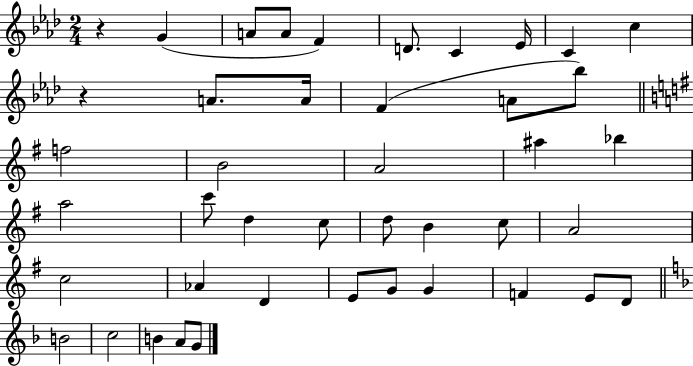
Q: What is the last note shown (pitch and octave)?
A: G4